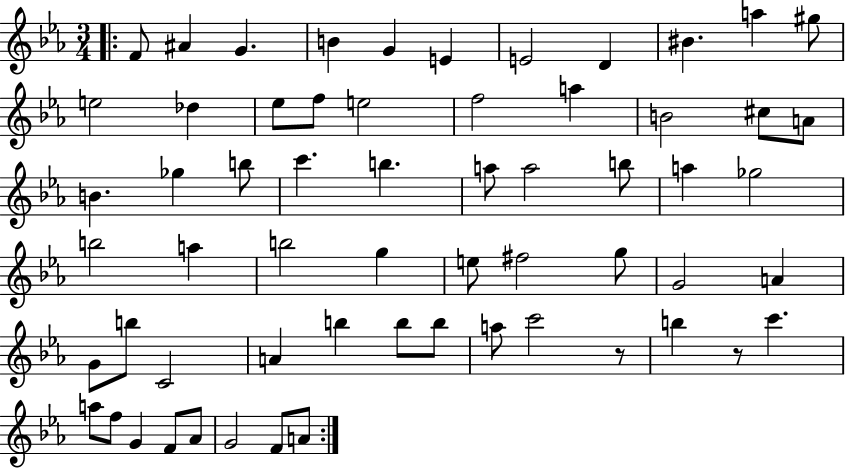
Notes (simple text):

F4/e A#4/q G4/q. B4/q G4/q E4/q E4/h D4/q B#4/q. A5/q G#5/e E5/h Db5/q Eb5/e F5/e E5/h F5/h A5/q B4/h C#5/e A4/e B4/q. Gb5/q B5/e C6/q. B5/q. A5/e A5/h B5/e A5/q Gb5/h B5/h A5/q B5/h G5/q E5/e F#5/h G5/e G4/h A4/q G4/e B5/e C4/h A4/q B5/q B5/e B5/e A5/e C6/h R/e B5/q R/e C6/q. A5/e F5/e G4/q F4/e Ab4/e G4/h F4/e A4/e